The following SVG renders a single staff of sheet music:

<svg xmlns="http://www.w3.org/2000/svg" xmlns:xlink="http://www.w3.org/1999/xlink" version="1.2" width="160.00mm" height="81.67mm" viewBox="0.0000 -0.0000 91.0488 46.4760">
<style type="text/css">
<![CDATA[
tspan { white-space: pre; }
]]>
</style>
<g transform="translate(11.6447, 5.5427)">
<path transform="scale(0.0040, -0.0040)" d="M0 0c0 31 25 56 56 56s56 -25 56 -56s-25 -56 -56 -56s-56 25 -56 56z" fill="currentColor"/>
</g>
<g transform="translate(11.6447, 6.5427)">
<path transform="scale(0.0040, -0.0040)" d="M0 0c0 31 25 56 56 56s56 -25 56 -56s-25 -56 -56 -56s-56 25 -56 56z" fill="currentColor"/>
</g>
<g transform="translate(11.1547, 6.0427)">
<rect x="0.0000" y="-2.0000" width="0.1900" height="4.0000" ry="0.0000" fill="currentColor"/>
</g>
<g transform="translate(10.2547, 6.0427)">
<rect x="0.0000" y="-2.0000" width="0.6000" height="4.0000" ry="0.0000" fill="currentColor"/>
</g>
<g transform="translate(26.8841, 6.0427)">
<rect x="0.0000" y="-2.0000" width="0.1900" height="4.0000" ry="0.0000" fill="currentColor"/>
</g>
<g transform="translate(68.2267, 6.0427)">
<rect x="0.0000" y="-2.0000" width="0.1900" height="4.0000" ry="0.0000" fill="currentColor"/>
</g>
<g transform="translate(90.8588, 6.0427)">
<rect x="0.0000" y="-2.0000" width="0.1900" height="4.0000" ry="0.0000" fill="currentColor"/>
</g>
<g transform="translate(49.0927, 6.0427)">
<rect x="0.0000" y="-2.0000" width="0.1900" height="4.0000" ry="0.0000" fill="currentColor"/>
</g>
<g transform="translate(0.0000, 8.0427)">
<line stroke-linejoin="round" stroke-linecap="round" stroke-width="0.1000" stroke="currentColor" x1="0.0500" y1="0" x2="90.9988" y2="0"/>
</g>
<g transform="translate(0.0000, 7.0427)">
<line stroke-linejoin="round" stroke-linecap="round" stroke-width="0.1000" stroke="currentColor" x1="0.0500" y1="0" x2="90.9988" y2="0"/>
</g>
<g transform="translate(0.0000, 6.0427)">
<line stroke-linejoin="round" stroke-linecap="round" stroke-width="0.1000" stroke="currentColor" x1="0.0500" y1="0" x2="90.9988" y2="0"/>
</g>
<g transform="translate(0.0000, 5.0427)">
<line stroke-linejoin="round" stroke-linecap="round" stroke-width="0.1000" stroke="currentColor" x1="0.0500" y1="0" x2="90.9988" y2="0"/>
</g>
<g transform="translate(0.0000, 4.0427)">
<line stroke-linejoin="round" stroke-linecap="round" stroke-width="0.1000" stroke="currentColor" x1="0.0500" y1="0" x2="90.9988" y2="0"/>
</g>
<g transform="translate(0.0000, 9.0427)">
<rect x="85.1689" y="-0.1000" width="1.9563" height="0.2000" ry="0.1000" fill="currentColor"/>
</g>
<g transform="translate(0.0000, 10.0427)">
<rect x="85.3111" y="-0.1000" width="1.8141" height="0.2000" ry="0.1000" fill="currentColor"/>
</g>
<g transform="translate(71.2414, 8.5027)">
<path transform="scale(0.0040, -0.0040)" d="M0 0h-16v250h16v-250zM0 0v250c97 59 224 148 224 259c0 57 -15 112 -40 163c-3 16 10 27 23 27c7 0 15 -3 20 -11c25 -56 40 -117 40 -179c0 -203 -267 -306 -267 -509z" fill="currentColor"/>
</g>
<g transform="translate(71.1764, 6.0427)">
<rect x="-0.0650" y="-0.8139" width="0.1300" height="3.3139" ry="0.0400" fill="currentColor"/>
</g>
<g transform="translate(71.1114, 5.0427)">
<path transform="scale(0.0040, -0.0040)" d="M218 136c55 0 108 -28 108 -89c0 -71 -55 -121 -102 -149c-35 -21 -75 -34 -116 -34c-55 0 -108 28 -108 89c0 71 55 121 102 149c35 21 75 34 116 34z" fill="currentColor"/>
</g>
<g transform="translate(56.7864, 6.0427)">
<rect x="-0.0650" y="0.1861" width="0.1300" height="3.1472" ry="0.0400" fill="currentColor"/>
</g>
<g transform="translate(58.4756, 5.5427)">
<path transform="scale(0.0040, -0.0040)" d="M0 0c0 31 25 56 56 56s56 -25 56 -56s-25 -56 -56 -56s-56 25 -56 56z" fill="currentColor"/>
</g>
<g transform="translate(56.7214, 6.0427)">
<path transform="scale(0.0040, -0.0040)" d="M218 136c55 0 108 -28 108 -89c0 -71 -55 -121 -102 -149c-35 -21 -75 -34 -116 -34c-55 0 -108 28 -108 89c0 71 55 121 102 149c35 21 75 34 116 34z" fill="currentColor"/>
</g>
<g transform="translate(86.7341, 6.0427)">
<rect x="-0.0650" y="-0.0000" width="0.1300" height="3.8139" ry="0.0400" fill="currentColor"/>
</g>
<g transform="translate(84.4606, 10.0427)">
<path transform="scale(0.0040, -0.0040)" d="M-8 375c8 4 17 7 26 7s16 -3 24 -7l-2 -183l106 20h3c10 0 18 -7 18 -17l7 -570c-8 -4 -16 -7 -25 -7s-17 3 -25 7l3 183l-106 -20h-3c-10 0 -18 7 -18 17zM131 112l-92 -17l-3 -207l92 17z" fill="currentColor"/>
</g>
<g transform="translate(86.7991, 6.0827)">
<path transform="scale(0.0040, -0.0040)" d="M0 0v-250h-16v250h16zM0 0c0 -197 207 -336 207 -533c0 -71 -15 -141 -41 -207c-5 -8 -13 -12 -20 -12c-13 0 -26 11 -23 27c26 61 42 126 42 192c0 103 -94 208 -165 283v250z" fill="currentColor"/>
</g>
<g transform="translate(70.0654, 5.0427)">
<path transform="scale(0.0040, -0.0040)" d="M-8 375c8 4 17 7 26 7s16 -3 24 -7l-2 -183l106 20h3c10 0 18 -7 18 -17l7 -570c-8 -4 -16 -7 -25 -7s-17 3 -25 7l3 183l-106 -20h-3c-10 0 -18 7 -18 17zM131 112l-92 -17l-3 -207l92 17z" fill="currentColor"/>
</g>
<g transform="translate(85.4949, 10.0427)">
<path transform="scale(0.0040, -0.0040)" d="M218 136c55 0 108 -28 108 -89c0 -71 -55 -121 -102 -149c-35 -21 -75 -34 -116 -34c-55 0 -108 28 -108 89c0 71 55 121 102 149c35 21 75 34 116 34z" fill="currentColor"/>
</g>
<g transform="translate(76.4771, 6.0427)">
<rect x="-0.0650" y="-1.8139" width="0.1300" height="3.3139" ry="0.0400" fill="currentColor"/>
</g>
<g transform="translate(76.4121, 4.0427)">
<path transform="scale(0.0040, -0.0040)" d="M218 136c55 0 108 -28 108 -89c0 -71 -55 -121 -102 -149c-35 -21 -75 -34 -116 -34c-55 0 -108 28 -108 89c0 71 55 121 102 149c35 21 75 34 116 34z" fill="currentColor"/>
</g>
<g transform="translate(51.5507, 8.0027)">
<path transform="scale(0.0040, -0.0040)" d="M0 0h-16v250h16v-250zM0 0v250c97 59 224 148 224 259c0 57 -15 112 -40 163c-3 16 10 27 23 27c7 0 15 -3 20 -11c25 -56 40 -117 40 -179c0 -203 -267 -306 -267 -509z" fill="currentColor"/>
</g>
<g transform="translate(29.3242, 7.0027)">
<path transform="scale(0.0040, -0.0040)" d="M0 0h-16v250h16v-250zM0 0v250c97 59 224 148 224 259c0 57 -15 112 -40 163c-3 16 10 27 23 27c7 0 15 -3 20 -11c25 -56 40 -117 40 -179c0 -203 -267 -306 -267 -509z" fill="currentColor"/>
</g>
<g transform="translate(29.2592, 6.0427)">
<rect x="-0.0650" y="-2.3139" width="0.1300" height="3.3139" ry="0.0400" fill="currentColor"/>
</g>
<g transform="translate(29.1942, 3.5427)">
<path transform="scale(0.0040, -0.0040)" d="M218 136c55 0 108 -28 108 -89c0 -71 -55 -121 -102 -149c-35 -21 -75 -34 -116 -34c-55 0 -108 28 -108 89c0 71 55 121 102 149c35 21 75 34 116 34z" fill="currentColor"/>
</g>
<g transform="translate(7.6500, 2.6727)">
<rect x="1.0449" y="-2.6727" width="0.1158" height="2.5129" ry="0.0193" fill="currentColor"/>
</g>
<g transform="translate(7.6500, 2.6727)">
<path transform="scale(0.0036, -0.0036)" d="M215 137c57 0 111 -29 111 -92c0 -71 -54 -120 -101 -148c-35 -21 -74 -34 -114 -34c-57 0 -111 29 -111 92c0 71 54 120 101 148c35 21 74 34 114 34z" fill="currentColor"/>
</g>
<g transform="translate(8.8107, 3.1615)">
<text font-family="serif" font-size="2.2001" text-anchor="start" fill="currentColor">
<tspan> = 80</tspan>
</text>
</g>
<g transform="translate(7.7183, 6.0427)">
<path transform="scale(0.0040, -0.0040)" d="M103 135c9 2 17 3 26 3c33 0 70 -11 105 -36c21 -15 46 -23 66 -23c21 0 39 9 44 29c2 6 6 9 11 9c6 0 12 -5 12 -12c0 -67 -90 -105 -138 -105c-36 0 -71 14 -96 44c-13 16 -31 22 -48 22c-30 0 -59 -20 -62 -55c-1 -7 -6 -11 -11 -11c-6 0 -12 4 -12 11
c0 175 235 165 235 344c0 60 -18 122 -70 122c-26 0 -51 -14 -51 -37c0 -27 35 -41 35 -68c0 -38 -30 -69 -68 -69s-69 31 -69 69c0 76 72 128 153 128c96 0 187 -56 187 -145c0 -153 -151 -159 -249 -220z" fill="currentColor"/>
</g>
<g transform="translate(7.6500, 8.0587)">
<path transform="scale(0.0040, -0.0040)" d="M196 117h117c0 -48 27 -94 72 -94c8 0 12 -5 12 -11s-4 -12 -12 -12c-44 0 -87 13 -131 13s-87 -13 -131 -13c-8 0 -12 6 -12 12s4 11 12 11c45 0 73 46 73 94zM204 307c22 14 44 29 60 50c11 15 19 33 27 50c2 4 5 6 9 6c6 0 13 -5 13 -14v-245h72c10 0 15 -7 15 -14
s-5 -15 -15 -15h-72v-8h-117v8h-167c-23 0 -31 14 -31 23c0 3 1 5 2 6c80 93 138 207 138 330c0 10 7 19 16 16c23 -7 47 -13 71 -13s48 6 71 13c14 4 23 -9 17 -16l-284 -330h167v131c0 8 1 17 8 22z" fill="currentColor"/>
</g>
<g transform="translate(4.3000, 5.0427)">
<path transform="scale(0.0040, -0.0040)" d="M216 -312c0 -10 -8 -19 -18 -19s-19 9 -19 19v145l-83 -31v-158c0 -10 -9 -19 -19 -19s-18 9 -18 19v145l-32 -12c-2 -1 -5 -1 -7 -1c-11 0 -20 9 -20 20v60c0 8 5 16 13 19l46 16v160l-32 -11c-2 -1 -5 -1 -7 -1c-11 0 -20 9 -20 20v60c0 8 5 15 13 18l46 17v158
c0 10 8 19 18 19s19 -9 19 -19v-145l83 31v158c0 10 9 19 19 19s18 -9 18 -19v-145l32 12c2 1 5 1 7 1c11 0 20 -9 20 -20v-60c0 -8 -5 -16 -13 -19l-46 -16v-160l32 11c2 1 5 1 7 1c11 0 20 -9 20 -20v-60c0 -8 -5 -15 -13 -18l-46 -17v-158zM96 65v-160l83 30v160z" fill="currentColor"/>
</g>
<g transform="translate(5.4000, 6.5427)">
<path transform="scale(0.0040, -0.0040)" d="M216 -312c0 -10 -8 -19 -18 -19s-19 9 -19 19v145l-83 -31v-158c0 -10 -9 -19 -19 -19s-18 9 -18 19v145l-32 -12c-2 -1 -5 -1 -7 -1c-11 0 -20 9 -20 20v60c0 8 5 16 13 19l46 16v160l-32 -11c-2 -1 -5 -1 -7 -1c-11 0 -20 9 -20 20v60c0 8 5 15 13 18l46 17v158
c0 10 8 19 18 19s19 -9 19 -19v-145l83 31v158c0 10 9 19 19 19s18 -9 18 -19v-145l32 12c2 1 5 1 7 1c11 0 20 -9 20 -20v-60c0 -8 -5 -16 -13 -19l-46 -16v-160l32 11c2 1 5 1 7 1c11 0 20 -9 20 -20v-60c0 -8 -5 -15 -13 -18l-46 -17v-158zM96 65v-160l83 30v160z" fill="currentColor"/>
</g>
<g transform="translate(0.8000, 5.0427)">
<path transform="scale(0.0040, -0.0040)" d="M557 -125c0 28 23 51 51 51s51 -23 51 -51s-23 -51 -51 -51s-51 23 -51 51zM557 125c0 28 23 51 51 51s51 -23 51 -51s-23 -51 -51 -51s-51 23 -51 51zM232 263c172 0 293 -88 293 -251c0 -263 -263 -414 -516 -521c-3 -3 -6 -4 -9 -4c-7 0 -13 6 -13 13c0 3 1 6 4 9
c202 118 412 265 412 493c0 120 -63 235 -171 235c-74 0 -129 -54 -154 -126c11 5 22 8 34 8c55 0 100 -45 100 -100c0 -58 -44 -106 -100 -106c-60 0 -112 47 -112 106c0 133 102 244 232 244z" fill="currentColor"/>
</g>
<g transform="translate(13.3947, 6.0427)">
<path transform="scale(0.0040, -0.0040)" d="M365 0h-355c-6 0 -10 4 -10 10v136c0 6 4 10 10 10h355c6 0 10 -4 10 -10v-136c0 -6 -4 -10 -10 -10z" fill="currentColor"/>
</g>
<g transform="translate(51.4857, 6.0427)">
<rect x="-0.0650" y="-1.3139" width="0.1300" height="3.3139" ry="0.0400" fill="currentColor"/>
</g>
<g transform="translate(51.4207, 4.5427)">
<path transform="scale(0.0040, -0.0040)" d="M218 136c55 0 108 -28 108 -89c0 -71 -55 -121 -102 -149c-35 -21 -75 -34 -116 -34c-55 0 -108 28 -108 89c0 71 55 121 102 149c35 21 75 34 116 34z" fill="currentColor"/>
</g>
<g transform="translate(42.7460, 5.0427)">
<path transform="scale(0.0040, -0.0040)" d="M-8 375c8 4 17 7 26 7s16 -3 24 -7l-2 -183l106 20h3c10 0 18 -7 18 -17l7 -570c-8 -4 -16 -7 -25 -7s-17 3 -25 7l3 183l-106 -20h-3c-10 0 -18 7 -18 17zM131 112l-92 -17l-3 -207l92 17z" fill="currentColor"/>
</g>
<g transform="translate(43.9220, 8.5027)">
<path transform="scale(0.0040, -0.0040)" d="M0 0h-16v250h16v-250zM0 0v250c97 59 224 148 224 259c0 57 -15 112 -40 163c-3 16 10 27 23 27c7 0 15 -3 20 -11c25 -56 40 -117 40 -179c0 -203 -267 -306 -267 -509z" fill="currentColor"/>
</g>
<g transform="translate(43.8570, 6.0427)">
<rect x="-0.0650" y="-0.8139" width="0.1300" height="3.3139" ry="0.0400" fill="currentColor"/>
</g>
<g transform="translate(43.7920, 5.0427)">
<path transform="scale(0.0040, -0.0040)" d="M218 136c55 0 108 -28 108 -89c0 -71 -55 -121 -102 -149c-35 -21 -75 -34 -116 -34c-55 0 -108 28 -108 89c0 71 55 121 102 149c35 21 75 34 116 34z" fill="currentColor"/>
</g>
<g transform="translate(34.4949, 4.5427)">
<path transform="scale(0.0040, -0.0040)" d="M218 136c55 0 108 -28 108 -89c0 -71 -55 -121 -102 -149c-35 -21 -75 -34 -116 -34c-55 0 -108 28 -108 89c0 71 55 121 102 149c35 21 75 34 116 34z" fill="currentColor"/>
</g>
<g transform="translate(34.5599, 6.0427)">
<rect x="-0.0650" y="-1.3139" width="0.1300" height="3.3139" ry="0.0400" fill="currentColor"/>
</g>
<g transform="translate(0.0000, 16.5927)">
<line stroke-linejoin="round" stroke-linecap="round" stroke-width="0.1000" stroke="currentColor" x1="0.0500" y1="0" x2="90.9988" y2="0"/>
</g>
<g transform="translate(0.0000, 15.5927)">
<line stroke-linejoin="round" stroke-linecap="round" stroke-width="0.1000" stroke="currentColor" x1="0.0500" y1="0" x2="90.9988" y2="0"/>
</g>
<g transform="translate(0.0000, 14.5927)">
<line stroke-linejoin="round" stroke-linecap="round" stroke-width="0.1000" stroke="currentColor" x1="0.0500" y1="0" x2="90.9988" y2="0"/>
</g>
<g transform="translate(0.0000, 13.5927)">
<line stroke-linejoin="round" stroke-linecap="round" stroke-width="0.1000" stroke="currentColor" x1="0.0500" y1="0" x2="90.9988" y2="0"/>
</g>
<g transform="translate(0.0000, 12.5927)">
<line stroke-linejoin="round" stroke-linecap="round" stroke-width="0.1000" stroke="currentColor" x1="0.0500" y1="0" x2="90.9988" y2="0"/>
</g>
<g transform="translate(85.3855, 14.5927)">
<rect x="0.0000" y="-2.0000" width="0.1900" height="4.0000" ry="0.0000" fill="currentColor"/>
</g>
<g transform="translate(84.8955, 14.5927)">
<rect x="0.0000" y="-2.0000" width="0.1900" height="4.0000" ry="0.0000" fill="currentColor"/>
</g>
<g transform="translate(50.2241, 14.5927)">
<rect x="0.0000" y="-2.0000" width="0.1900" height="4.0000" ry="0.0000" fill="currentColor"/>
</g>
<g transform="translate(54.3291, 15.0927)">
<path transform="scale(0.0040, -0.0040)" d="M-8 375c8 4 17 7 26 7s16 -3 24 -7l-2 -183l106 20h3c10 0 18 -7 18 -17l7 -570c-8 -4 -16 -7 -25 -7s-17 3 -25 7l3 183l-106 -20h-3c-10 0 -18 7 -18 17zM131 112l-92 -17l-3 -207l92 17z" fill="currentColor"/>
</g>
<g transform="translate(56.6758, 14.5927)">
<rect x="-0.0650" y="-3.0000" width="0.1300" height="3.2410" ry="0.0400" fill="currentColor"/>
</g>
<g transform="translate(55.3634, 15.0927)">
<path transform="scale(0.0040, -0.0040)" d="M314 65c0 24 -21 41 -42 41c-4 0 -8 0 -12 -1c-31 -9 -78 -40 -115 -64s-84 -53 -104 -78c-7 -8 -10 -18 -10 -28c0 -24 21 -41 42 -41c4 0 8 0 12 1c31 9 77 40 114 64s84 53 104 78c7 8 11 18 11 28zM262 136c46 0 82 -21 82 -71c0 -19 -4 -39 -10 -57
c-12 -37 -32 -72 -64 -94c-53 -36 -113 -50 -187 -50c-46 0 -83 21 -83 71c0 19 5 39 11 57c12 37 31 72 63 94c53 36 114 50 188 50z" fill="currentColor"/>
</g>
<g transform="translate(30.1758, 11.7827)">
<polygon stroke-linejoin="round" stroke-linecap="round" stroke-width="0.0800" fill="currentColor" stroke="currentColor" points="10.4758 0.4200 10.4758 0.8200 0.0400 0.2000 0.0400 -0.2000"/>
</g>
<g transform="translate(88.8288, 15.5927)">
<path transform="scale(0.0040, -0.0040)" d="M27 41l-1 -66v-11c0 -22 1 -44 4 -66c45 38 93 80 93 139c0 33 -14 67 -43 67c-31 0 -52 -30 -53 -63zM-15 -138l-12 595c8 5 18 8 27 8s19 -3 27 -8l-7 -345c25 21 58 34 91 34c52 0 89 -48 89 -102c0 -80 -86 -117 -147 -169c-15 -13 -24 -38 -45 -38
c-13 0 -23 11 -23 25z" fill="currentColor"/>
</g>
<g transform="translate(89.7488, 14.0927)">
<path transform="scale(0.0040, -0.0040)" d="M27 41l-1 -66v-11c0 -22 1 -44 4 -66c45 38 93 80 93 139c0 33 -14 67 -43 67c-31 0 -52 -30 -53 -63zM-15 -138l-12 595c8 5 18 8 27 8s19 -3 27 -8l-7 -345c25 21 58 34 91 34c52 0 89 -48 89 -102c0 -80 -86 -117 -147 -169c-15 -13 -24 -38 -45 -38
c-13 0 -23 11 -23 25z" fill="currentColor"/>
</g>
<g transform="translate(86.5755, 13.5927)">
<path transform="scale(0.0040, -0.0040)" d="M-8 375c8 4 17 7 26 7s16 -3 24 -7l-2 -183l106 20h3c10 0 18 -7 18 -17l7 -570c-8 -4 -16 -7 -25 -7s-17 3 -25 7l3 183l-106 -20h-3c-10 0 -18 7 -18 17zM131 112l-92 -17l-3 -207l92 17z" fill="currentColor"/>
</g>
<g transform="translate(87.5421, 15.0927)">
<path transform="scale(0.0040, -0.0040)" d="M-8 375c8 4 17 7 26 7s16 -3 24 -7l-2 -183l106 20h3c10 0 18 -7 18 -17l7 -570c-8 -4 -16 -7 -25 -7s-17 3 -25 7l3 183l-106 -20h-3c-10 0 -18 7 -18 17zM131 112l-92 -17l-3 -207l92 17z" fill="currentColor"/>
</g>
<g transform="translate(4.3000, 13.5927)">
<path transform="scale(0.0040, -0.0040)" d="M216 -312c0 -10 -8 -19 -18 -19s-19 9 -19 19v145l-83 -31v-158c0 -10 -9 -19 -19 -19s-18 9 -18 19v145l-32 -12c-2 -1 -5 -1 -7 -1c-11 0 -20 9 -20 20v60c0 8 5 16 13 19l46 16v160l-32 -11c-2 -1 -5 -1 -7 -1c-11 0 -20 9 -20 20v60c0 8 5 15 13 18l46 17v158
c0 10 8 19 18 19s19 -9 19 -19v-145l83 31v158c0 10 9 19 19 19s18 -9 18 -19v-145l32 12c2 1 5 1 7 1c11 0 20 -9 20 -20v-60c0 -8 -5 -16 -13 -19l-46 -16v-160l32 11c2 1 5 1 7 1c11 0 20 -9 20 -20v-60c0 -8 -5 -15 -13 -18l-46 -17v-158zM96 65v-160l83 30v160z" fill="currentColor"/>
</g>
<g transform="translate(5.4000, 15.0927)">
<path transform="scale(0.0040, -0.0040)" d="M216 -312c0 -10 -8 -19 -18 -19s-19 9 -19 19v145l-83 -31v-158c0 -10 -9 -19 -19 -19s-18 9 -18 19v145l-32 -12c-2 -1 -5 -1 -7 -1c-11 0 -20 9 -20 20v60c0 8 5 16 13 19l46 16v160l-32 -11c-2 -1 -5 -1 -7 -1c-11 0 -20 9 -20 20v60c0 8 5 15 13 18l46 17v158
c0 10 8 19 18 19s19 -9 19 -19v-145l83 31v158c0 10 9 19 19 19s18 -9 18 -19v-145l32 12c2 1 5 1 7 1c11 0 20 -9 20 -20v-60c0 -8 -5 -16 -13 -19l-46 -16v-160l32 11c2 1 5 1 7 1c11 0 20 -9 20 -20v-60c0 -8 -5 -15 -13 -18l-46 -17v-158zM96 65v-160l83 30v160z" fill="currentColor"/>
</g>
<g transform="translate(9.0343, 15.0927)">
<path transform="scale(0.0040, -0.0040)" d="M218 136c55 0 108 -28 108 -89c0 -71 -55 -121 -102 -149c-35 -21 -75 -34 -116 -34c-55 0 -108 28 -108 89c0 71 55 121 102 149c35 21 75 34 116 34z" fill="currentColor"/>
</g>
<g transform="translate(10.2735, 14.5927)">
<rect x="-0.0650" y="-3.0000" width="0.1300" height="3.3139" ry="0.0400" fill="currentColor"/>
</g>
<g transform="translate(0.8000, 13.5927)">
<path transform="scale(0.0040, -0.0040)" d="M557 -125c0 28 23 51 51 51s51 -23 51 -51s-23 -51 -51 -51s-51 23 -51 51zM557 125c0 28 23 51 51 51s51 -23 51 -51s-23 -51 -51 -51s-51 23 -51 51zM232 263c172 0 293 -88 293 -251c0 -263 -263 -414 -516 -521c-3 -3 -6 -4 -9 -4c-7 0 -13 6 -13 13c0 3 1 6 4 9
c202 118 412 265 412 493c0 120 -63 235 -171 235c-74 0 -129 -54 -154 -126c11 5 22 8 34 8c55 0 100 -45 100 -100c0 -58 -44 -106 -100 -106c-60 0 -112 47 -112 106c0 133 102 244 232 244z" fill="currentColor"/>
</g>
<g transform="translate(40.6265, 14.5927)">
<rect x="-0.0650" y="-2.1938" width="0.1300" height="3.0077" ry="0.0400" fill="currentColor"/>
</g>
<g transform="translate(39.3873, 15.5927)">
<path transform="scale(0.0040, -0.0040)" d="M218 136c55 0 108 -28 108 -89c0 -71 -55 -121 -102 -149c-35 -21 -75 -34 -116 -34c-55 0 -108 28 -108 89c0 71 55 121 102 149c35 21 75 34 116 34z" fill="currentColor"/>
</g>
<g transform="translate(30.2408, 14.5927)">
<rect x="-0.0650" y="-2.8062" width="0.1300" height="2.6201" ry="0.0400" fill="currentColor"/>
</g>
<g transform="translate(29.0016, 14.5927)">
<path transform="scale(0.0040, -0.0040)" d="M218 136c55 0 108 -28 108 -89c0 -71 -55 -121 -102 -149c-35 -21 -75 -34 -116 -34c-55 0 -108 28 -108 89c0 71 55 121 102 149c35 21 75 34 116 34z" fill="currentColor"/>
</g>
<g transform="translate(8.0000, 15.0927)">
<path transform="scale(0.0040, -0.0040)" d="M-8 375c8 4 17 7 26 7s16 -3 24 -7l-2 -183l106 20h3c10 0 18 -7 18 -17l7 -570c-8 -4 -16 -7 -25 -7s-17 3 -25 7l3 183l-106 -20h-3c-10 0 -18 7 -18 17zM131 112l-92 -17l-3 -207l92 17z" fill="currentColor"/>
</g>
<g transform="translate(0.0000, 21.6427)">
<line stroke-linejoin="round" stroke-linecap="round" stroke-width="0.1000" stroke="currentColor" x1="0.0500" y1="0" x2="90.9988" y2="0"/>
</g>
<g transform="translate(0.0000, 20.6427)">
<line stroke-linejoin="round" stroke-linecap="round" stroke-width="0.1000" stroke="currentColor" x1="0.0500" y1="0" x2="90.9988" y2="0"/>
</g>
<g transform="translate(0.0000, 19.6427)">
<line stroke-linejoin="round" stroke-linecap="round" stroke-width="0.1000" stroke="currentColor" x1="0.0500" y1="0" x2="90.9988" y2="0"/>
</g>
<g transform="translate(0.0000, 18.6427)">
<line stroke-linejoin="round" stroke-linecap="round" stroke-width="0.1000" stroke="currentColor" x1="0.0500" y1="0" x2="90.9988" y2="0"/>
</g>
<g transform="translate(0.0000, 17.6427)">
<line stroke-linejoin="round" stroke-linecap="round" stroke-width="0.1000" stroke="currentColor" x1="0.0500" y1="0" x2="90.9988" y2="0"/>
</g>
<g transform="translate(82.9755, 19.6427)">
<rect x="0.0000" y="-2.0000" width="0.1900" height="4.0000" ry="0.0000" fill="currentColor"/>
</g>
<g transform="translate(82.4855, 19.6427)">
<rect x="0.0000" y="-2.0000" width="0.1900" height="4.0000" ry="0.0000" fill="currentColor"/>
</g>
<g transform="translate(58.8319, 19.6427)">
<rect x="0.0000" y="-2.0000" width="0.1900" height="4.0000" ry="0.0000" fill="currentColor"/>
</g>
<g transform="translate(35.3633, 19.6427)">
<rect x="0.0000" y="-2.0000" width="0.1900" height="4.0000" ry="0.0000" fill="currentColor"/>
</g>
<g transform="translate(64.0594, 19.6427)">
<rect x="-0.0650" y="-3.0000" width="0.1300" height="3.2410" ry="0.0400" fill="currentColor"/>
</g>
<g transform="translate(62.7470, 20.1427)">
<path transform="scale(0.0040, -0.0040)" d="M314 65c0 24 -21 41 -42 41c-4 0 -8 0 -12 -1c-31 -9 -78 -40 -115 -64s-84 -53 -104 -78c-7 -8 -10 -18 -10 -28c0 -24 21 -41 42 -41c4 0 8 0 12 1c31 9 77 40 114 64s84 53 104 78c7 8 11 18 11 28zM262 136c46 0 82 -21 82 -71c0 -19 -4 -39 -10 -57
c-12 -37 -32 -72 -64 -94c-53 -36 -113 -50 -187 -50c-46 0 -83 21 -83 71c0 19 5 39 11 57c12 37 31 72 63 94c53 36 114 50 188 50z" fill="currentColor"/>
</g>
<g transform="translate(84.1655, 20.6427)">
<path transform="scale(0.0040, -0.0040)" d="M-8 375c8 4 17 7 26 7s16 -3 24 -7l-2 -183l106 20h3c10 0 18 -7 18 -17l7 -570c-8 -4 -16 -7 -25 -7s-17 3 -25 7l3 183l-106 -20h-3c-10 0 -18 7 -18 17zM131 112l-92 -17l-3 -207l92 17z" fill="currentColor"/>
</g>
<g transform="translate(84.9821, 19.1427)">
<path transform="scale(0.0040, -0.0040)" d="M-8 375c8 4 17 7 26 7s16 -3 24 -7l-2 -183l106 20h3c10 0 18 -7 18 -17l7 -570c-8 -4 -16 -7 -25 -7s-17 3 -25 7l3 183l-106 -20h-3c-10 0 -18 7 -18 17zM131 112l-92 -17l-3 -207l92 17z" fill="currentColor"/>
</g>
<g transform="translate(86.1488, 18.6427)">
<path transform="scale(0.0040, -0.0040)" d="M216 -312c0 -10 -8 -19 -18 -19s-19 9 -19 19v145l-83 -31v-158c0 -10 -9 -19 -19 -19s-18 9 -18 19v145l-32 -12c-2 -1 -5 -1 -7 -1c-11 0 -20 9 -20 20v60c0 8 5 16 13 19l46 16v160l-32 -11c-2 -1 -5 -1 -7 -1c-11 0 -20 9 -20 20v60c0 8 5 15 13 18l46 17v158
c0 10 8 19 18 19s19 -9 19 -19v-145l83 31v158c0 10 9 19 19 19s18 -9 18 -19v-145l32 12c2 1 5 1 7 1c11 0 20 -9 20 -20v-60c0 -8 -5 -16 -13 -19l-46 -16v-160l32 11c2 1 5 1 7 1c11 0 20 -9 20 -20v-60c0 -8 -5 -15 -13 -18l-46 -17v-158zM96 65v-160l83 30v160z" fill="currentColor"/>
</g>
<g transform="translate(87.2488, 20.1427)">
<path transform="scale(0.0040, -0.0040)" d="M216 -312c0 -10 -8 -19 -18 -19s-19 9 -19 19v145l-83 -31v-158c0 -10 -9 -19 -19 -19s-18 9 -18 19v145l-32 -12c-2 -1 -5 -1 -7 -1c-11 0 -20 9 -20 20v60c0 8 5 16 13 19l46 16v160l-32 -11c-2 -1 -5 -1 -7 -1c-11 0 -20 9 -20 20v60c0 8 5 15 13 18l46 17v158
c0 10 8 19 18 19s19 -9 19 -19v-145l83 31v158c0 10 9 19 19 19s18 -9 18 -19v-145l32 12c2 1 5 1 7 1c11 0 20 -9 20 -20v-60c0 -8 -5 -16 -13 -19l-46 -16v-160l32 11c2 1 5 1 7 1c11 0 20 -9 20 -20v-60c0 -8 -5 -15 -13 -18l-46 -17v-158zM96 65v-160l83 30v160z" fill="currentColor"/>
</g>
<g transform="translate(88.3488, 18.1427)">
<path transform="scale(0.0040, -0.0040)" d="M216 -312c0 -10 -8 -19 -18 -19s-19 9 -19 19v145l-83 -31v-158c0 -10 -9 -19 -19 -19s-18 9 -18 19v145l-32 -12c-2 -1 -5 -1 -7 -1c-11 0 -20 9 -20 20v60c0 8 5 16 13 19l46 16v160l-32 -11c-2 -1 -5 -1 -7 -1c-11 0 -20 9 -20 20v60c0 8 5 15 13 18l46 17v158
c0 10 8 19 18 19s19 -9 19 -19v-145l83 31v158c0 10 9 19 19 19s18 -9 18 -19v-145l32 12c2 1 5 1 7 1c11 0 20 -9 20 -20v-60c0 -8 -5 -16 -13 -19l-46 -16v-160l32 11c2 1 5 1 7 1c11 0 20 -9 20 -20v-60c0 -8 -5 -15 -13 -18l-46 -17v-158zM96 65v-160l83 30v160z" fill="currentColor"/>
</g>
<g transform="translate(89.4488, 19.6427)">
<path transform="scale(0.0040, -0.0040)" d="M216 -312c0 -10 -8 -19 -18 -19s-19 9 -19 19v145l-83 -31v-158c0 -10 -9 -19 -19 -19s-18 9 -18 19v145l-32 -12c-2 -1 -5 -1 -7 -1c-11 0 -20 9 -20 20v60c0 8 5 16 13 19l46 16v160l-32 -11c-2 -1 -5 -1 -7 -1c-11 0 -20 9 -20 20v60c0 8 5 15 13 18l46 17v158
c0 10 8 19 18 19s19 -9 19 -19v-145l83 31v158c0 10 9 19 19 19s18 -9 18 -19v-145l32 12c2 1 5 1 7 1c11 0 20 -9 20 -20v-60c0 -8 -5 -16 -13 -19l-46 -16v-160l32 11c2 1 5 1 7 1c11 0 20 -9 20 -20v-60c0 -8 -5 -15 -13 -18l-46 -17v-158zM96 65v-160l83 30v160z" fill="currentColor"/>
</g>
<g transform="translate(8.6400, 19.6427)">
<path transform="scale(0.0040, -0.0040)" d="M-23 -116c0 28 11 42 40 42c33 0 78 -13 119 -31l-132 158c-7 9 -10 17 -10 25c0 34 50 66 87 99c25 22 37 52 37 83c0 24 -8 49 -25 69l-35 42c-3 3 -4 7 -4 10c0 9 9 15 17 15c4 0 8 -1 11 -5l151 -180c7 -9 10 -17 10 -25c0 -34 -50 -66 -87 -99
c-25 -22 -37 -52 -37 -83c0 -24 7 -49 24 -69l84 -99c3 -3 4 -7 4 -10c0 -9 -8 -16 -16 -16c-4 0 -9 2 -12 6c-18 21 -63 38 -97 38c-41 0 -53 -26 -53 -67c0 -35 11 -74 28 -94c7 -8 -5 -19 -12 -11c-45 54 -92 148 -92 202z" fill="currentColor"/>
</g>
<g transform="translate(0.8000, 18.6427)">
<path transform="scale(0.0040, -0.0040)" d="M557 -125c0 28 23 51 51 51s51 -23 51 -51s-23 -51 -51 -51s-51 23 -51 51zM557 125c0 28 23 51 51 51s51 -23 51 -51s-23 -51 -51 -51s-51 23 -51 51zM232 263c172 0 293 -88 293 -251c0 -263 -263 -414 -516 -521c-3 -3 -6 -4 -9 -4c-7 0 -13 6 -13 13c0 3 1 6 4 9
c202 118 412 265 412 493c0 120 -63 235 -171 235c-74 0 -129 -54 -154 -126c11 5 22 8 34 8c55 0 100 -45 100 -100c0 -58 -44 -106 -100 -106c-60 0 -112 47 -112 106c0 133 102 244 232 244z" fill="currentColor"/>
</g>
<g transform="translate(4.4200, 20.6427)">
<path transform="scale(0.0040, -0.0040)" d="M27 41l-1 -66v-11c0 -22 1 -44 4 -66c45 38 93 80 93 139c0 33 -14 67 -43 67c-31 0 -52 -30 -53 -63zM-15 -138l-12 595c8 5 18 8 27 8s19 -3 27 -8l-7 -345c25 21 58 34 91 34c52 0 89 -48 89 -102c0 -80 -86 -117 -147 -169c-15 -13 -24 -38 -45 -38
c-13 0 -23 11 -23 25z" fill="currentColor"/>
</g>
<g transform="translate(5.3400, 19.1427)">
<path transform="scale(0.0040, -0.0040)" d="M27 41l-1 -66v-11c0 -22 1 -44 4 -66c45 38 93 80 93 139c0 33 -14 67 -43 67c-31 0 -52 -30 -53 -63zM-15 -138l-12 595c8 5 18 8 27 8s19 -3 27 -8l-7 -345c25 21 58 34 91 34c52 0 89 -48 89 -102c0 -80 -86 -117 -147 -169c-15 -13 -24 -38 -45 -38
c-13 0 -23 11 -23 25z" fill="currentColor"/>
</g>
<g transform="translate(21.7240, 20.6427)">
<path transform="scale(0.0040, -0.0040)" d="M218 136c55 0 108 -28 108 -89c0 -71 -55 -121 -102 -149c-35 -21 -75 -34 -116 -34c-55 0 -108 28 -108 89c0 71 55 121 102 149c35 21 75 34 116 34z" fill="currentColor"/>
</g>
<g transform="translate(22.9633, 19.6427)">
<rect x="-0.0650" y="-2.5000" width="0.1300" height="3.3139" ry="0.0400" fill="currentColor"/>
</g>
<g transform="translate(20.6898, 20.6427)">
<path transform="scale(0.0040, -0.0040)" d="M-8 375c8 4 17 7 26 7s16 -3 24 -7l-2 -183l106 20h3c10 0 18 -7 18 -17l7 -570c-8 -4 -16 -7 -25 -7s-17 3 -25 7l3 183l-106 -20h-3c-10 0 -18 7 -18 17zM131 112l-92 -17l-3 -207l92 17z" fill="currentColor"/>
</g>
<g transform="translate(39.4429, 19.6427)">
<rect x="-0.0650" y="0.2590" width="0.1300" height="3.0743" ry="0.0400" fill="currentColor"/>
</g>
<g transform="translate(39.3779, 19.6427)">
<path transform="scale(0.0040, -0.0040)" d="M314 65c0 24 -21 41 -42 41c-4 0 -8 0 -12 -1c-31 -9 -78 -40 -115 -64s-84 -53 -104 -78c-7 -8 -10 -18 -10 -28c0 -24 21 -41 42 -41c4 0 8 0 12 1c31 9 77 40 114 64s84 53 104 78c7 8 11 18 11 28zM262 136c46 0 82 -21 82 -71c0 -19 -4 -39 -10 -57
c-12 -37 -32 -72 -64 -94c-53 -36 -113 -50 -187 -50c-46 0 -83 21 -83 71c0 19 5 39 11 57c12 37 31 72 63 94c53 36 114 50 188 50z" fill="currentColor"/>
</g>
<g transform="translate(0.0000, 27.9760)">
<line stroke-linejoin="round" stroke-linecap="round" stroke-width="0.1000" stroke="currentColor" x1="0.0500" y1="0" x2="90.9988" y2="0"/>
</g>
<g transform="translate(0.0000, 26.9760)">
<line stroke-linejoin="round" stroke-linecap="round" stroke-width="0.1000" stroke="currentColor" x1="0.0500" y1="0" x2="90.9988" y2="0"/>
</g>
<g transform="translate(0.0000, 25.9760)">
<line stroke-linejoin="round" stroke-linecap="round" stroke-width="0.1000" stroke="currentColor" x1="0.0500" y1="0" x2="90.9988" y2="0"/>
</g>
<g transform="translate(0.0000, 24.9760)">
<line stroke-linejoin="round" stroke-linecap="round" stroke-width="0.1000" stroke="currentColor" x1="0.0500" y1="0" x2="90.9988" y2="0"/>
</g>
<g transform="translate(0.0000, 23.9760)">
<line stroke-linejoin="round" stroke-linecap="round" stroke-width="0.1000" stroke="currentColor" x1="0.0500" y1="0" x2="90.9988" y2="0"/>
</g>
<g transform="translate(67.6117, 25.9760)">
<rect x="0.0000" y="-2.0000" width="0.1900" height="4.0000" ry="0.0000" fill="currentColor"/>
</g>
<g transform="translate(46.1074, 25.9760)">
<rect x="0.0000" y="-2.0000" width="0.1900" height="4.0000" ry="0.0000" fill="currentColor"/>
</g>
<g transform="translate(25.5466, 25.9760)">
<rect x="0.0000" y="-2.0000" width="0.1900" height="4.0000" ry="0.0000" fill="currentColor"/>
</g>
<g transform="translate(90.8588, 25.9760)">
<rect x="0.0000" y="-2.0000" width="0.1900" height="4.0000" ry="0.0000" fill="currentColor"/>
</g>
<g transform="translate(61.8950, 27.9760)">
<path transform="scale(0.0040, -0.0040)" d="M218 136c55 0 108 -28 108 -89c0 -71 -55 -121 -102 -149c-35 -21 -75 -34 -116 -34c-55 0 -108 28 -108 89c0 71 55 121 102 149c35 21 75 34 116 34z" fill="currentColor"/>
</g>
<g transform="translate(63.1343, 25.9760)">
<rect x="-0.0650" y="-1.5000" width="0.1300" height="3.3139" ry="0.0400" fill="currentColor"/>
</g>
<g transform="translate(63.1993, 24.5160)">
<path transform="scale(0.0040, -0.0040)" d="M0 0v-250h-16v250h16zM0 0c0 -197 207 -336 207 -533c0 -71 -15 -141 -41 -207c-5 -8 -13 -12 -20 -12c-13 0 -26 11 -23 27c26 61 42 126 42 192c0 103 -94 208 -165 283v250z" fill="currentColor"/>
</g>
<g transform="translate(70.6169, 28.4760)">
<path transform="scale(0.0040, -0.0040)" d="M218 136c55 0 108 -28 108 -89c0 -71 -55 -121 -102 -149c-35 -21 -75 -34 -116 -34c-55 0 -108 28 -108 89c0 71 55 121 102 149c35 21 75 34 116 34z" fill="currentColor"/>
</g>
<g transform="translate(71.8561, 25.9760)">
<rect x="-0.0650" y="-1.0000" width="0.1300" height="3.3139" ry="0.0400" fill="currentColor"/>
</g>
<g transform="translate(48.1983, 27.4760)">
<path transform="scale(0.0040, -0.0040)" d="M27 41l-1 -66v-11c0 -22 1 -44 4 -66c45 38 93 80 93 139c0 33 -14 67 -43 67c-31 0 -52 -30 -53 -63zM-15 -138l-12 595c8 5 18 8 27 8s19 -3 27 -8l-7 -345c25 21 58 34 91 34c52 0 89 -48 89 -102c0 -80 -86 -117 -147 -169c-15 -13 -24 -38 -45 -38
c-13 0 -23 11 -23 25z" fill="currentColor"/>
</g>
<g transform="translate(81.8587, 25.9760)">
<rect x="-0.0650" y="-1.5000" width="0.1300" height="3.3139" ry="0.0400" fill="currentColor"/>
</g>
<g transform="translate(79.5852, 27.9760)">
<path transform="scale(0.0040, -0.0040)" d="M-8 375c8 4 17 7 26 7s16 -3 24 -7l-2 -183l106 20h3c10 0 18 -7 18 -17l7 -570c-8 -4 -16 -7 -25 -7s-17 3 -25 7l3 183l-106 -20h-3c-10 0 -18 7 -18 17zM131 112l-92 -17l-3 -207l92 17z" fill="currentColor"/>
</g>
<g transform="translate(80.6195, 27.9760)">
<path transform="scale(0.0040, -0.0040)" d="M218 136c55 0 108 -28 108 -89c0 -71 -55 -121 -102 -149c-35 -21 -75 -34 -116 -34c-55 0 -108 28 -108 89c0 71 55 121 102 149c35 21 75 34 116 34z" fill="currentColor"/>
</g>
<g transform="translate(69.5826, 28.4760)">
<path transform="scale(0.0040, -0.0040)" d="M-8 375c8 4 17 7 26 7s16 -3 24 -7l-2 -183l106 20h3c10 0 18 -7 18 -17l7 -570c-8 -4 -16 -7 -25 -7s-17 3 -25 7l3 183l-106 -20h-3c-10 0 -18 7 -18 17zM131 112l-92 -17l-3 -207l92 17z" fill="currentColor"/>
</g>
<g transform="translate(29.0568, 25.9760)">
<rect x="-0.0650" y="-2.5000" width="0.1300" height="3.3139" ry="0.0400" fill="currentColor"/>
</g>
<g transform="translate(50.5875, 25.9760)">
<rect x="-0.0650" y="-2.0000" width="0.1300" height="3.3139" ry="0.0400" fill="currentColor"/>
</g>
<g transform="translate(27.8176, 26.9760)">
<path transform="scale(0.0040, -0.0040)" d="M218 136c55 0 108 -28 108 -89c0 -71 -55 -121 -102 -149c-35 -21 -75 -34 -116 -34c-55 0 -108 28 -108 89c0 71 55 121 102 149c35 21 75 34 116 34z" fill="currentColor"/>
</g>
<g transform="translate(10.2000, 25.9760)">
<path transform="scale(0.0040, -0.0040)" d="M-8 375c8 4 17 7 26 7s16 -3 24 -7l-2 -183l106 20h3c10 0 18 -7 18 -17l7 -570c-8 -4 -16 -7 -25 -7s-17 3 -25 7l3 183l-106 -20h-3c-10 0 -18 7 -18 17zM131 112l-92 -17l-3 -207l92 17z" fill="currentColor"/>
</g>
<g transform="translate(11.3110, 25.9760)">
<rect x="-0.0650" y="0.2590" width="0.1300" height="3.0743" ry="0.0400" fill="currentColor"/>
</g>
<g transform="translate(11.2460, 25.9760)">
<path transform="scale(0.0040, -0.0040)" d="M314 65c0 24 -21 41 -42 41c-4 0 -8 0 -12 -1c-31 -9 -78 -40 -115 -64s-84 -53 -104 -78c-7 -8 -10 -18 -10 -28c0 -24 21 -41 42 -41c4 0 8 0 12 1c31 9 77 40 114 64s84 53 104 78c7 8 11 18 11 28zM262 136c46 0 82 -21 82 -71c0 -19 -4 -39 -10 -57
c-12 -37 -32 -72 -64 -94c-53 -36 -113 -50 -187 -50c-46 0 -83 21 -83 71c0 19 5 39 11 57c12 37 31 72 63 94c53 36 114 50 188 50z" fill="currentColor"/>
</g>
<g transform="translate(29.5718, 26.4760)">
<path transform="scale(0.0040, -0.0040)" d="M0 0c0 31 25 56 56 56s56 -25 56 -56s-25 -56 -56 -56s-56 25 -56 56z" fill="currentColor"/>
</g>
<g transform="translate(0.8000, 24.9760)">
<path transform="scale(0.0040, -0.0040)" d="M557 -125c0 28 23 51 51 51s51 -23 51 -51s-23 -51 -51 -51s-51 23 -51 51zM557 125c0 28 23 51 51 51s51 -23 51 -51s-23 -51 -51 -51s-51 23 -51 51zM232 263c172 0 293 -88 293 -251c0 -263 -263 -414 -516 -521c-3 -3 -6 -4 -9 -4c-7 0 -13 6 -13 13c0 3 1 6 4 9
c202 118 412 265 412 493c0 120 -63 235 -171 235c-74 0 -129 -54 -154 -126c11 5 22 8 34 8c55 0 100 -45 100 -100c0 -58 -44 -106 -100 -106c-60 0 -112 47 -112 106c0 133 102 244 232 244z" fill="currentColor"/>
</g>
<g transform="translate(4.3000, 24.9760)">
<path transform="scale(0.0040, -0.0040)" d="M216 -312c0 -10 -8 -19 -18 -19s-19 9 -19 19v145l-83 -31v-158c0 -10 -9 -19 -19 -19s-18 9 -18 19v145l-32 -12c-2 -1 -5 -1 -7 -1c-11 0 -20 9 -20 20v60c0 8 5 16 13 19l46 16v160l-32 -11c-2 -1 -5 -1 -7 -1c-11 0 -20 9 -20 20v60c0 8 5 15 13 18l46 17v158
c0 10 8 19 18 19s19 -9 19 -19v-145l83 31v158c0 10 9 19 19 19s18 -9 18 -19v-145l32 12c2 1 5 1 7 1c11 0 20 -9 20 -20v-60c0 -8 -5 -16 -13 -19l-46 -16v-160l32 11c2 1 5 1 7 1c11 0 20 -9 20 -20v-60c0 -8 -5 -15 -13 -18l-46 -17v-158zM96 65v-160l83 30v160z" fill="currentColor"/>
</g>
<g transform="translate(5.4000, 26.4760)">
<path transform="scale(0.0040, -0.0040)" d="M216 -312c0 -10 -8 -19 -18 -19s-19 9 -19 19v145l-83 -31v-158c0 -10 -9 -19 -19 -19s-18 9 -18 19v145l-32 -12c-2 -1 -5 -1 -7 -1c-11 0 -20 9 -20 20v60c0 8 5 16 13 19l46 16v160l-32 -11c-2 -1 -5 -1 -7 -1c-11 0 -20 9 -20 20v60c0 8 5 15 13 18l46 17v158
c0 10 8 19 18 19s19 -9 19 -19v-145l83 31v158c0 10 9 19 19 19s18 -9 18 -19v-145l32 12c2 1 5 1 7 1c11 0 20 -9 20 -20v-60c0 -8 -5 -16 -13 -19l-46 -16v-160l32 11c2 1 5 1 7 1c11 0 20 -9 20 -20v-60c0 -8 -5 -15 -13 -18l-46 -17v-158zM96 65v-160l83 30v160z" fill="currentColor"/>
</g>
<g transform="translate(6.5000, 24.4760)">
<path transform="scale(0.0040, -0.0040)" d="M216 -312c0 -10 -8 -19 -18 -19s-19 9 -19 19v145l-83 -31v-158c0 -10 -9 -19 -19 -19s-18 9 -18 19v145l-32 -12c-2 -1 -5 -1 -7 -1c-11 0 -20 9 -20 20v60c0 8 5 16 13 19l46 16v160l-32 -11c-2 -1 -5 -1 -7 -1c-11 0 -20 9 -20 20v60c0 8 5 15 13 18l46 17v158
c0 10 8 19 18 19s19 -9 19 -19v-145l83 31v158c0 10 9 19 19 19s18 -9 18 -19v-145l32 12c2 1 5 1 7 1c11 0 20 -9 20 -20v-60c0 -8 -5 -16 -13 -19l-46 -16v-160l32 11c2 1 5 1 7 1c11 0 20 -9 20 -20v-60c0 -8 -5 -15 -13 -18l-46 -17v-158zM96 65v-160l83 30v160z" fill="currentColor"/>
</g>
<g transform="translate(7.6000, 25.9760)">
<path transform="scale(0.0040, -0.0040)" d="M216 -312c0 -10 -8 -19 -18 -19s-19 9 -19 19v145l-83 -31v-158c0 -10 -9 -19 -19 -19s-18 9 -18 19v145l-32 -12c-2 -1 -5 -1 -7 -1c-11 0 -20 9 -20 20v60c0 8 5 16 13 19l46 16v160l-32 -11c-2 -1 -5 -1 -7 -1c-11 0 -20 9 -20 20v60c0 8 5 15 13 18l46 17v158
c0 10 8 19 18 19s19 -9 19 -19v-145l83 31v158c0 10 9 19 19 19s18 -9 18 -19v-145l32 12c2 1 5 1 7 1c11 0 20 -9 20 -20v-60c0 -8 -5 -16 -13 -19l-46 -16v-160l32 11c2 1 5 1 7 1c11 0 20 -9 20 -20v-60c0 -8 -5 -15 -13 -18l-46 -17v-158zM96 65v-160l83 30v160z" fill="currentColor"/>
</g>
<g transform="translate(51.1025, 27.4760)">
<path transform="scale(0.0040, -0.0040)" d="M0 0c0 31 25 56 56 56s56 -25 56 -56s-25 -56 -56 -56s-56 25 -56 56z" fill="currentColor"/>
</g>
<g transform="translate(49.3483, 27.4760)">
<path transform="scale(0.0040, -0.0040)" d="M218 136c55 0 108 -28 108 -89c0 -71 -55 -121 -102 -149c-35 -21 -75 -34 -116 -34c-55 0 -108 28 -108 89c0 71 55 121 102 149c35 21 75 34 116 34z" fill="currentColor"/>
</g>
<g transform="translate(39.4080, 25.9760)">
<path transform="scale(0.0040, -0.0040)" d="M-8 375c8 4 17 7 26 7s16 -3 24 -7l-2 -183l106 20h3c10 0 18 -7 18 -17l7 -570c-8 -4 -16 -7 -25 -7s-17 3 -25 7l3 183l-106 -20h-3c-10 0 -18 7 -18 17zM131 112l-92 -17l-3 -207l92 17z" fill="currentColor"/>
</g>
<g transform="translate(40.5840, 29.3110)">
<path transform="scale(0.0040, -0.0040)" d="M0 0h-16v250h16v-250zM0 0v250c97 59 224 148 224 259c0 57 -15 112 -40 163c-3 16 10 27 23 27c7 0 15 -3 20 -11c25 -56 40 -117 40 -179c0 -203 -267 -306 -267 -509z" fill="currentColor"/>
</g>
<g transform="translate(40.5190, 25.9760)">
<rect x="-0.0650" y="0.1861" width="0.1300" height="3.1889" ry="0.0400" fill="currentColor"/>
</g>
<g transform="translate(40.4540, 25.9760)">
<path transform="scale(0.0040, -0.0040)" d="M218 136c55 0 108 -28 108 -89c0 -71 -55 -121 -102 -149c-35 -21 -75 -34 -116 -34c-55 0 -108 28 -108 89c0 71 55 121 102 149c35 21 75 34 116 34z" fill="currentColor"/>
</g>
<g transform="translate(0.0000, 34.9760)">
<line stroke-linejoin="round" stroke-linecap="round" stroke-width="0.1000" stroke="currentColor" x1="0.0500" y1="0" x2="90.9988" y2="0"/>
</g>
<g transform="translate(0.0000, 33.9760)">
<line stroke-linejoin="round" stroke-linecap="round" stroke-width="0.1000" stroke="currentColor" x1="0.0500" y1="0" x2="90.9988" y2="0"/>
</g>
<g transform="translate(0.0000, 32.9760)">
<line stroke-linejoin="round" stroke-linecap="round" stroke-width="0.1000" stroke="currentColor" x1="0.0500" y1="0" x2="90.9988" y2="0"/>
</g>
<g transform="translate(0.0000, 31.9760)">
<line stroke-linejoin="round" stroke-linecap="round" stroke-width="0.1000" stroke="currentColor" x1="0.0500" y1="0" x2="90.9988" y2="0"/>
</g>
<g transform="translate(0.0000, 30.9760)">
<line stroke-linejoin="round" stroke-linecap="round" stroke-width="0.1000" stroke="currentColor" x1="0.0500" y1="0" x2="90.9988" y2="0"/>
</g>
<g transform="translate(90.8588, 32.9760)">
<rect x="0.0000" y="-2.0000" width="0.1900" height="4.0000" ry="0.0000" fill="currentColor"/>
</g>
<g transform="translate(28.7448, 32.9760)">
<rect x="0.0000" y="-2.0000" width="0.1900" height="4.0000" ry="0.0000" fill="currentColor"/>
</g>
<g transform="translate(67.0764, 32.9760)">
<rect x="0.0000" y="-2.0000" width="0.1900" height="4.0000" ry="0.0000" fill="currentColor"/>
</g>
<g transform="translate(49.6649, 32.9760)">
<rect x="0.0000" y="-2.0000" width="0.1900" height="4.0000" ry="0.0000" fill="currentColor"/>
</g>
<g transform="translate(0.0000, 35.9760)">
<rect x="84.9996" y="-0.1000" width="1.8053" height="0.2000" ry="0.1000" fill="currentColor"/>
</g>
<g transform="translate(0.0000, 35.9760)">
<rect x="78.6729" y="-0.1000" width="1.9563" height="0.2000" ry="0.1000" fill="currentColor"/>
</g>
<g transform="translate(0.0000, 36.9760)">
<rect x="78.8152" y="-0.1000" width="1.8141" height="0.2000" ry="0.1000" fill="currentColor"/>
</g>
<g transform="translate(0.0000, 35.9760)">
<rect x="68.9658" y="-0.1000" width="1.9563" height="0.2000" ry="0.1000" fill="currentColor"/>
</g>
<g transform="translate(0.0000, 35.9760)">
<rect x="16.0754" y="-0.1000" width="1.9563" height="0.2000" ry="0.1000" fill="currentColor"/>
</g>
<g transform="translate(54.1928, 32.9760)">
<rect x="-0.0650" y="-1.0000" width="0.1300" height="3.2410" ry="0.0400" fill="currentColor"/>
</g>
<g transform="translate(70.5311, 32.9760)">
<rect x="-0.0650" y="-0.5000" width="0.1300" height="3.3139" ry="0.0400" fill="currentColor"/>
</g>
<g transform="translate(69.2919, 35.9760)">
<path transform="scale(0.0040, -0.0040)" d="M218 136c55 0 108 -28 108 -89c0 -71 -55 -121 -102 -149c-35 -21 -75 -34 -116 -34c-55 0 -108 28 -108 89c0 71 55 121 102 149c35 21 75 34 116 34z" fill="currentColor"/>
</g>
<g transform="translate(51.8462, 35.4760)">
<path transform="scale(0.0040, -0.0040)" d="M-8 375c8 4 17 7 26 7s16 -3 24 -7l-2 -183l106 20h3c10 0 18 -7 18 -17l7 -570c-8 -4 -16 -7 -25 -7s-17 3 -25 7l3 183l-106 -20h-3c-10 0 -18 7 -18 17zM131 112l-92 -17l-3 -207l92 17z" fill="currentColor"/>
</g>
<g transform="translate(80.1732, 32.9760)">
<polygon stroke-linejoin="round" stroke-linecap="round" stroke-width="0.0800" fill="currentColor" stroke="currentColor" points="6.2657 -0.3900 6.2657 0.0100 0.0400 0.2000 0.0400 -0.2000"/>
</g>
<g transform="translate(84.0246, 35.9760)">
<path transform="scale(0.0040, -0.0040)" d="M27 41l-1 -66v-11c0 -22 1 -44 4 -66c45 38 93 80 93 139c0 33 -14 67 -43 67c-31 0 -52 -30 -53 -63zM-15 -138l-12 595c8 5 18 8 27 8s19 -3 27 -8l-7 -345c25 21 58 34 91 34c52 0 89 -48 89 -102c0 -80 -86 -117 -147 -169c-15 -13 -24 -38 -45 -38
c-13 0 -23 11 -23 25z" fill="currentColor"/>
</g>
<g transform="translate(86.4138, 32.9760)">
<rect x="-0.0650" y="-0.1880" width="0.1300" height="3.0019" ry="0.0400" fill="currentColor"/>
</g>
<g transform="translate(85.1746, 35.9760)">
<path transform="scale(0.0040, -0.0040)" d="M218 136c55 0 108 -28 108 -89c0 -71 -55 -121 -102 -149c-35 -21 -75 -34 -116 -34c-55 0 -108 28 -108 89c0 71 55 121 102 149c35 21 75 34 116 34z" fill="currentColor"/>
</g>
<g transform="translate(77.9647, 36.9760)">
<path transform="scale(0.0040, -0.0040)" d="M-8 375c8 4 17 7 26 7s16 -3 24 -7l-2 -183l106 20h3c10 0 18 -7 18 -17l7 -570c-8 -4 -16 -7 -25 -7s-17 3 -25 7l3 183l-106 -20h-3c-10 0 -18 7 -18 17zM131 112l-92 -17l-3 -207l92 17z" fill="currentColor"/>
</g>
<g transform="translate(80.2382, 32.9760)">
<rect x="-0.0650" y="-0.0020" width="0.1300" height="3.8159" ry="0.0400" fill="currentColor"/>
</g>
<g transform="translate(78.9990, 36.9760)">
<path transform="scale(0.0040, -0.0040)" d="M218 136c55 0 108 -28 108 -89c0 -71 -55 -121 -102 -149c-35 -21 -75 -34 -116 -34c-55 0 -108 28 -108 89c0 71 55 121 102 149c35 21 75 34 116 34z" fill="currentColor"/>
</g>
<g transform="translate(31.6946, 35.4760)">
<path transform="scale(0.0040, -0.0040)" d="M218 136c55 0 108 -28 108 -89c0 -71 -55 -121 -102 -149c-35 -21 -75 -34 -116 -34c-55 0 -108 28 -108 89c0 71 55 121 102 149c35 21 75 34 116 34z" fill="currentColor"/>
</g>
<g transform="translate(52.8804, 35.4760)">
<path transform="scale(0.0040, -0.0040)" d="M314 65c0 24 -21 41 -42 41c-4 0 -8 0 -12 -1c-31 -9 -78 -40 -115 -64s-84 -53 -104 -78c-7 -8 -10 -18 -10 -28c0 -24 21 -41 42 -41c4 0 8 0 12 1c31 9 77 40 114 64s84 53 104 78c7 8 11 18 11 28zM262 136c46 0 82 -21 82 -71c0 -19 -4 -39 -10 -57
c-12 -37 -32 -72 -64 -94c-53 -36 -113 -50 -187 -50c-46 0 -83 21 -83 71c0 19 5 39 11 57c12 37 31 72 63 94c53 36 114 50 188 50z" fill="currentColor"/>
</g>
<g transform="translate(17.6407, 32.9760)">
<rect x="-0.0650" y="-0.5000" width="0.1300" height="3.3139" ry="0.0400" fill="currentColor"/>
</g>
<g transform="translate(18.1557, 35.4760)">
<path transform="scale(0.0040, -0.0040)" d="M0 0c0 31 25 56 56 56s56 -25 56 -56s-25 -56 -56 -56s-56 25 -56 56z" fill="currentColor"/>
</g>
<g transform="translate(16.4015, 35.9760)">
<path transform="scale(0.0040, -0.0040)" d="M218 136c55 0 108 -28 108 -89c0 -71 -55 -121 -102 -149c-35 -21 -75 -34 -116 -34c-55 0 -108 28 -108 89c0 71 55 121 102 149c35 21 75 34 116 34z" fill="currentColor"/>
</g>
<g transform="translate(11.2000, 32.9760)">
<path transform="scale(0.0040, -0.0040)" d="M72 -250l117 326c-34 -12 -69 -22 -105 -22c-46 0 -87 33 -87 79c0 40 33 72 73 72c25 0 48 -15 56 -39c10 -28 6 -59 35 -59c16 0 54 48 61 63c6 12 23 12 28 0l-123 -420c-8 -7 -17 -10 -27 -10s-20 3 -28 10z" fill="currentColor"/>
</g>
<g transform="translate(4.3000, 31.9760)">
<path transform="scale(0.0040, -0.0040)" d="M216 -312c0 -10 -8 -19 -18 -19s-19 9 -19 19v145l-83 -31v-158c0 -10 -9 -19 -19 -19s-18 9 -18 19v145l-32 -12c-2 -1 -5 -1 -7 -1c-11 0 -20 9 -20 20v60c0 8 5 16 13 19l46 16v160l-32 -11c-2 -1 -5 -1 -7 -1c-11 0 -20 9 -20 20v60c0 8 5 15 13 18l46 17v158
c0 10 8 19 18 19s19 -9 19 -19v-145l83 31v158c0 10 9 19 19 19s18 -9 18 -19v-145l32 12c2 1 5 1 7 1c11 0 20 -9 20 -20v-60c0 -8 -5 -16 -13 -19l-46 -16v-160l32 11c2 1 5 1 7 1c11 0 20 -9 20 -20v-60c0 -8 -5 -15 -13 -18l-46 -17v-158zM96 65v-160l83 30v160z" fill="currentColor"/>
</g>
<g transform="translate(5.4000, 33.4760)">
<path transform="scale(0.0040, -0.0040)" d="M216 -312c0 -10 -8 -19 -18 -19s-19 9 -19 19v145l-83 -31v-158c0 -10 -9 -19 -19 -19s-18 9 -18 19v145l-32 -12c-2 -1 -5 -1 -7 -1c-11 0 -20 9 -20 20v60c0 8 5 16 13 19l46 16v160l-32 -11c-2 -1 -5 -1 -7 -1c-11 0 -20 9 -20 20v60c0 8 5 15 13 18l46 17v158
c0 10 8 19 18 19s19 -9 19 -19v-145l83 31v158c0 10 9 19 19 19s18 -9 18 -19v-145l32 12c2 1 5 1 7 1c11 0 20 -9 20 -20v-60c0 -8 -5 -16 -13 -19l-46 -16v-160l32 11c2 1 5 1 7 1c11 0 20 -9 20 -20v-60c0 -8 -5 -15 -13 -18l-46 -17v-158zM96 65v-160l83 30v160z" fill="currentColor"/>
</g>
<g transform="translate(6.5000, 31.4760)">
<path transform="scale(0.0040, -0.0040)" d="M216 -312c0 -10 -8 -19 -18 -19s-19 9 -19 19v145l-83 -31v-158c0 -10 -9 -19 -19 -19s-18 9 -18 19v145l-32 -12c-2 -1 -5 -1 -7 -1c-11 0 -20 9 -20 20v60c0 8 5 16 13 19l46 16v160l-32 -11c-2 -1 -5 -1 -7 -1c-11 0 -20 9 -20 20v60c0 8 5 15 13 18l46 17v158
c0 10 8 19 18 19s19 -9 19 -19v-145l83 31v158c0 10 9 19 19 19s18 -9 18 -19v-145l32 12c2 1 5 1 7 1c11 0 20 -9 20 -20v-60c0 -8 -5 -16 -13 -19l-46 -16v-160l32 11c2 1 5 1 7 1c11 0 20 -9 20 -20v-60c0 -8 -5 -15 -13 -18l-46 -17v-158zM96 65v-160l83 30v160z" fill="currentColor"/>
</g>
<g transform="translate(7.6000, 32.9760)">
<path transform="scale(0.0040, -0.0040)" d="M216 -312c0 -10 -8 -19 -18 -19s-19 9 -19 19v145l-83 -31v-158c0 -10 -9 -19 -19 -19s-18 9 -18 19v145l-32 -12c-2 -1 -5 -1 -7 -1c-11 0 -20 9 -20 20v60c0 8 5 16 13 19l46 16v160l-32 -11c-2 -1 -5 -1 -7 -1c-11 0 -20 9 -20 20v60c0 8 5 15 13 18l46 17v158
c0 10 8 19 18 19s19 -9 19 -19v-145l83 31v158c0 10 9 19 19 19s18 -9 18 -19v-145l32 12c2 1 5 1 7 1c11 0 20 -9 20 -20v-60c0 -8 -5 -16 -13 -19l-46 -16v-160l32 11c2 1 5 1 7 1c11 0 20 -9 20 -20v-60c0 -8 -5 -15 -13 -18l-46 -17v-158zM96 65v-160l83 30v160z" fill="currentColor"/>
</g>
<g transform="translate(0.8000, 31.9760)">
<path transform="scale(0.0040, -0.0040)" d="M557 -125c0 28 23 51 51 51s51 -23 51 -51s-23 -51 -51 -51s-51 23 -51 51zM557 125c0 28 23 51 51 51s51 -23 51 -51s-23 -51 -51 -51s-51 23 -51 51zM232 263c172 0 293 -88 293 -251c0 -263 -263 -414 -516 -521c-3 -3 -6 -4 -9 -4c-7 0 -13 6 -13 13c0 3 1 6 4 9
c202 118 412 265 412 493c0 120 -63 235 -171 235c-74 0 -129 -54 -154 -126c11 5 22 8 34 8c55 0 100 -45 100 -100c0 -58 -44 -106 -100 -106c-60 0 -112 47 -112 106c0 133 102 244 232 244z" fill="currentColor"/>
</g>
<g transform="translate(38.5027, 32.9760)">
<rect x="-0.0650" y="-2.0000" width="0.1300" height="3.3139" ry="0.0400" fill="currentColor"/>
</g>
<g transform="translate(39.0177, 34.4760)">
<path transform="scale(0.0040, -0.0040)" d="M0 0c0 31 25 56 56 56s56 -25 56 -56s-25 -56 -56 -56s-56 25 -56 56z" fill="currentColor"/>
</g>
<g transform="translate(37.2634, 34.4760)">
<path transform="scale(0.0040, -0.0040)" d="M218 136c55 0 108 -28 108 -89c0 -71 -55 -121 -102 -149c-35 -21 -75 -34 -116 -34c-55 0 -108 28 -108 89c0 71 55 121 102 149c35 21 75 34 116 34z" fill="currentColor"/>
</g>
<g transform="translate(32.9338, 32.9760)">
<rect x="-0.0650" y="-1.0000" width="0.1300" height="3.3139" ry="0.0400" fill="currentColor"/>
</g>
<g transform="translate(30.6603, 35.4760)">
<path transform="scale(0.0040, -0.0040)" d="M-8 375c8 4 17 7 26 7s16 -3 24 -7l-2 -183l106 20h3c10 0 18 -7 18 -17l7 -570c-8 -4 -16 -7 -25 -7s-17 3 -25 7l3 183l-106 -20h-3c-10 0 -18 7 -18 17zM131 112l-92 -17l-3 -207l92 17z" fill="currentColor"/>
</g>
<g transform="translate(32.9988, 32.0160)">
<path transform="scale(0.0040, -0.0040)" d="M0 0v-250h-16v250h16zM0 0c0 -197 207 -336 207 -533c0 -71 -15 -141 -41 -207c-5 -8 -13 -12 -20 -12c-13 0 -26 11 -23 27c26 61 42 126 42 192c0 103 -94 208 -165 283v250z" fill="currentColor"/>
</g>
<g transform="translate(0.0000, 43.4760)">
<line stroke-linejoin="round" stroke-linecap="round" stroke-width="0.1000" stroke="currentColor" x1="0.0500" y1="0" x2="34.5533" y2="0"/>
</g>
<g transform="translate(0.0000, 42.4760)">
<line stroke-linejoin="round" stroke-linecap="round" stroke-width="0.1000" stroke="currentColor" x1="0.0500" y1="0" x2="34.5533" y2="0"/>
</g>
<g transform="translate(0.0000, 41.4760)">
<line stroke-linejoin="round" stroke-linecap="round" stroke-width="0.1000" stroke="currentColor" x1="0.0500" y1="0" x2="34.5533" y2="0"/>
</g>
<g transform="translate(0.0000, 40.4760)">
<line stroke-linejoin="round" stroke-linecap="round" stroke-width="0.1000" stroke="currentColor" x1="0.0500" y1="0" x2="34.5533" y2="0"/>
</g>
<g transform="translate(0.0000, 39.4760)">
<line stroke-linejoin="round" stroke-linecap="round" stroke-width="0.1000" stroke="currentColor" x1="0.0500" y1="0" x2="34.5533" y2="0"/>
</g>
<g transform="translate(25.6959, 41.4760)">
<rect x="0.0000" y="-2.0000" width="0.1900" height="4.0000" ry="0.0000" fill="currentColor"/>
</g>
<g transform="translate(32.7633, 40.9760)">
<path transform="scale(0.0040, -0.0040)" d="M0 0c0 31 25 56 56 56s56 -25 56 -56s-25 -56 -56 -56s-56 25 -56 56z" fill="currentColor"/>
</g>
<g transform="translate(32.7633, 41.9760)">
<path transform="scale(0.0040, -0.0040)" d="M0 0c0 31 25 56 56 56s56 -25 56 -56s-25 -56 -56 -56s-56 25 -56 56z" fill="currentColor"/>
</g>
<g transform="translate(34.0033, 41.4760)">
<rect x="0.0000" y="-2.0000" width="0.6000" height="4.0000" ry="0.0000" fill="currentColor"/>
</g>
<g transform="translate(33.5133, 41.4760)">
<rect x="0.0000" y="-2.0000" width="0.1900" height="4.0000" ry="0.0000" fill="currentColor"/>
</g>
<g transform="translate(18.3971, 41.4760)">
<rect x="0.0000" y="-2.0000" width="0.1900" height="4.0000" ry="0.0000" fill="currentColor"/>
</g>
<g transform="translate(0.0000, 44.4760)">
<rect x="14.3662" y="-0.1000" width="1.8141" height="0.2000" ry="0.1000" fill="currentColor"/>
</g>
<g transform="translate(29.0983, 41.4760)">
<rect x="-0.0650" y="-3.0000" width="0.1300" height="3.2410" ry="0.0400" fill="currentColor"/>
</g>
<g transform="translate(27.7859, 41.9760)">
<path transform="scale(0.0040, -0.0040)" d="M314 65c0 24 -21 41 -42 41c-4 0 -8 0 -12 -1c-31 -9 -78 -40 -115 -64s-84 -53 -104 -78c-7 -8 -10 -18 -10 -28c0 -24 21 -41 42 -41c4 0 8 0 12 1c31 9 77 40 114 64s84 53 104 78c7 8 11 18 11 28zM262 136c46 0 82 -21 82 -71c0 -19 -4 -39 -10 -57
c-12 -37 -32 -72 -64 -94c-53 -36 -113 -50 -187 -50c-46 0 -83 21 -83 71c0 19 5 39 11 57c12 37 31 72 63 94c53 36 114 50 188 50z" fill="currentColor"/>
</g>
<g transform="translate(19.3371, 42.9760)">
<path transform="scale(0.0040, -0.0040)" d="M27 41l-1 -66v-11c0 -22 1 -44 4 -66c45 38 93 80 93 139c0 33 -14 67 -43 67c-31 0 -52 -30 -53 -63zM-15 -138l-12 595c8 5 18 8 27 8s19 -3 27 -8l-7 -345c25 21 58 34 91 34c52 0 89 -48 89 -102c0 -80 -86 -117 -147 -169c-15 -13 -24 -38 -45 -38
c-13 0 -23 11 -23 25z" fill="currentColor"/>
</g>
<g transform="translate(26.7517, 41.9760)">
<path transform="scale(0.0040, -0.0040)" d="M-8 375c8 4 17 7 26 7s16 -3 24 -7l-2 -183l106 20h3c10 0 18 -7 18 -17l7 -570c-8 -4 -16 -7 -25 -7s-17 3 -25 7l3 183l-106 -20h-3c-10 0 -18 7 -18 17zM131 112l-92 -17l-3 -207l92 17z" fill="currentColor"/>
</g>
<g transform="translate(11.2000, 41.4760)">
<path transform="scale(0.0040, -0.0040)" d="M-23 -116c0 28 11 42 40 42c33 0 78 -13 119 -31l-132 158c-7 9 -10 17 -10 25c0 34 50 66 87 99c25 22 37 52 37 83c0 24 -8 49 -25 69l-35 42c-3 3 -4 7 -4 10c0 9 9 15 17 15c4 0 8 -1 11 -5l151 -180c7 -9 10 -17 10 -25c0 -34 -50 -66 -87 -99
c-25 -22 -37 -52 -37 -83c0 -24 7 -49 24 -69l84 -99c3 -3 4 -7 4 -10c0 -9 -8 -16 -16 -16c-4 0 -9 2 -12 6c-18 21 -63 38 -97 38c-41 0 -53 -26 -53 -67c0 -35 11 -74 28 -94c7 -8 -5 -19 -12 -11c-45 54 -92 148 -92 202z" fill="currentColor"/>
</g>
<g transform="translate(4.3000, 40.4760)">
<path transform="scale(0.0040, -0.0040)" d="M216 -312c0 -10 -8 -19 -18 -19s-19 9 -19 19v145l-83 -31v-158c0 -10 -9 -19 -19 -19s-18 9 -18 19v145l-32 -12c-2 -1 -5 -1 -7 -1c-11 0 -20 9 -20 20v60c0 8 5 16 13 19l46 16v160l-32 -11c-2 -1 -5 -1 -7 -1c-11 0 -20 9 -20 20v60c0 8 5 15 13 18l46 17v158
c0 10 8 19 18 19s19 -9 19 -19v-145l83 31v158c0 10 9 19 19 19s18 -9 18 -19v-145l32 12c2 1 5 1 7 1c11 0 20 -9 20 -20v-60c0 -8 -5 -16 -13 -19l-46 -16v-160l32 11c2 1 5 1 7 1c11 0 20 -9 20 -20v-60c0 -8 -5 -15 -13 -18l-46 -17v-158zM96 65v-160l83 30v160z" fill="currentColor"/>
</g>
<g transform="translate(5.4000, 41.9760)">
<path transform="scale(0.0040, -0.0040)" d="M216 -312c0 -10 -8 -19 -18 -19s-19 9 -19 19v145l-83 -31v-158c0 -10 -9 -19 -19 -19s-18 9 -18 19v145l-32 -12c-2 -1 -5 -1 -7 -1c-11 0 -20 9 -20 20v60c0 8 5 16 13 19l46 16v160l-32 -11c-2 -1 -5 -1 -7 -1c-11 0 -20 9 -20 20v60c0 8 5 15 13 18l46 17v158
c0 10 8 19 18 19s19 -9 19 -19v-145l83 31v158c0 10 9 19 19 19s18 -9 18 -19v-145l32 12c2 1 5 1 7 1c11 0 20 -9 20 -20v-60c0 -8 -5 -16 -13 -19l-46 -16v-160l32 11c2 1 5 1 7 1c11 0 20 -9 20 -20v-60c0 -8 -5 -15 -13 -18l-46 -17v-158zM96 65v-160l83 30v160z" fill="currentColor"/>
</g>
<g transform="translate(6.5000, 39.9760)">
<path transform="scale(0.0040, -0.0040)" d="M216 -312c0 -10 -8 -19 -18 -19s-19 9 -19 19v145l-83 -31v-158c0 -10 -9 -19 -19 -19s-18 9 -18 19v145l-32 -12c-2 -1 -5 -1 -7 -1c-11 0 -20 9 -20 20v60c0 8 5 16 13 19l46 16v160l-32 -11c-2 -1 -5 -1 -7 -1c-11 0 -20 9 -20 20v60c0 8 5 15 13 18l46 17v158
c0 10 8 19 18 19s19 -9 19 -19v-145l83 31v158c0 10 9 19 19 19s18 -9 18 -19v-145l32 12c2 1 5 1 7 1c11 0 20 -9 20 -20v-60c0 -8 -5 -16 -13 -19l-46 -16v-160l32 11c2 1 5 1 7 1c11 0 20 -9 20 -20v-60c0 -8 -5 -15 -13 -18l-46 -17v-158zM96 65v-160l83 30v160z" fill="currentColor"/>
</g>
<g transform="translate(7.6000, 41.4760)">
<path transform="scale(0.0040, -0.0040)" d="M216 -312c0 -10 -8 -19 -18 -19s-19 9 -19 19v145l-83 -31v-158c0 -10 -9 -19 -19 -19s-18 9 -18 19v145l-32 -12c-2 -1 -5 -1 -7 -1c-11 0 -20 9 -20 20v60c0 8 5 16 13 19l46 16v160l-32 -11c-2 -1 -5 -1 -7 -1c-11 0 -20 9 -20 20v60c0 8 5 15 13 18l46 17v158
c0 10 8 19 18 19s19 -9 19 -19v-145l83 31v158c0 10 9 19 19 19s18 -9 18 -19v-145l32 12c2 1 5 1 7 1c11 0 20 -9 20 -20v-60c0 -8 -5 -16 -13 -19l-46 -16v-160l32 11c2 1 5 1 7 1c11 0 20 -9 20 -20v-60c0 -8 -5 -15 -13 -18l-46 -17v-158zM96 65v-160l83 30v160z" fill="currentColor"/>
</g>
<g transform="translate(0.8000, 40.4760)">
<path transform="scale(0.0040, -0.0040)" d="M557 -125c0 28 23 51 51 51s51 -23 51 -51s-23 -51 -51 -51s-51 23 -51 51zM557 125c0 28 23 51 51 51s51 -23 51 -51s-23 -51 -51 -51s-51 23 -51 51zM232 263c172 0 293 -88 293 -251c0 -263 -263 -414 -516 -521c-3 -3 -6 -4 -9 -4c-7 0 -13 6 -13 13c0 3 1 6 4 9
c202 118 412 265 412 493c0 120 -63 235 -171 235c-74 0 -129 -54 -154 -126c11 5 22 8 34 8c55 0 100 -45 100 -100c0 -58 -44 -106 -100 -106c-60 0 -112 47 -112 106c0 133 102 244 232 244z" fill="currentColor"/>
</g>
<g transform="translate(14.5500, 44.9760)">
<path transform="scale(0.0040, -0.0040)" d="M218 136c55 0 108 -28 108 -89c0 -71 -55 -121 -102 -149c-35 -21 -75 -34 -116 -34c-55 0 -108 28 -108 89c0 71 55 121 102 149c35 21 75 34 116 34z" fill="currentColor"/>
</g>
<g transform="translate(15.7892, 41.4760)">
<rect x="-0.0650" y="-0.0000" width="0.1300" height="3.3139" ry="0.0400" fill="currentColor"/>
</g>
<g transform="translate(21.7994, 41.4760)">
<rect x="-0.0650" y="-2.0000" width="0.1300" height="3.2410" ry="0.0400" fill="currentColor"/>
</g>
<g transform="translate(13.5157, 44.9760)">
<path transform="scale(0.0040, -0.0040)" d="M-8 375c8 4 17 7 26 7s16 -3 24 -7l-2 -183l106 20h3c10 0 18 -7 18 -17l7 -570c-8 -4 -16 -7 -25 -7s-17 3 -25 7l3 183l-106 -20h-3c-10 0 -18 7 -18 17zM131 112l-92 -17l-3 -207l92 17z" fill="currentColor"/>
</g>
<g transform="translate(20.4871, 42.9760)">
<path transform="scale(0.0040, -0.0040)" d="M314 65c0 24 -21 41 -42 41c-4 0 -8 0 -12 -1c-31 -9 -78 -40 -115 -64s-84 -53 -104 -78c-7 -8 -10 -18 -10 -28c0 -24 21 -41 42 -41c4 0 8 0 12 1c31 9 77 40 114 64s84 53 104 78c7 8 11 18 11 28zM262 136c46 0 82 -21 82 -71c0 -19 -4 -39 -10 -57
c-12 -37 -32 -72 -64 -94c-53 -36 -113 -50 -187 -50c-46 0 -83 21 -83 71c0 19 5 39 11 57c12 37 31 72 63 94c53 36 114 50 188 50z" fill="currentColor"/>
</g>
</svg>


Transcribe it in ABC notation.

X:1
T:
M:2/4
L:1/8
Q:1/4=80
K:D clef=bass
|: z4 | B, G,2 =F, | G, D,3 | =F, A,2 =C,, |
=C,2 D, B,, | =C,4 ||
K:Gm clef=bass
z2 =B,,2 | D,4 | C,4 ||
K:E clef=bass
=D,4 | B,,3 =D, | _A,,3 G,, | =F,,2 =G,,2 |
z E,,3 | =F,, A,,3 | =F,,4 | E,,2 =C,, _E,, |
z2 =D,,2 | _A,,4 | =C,4 :|